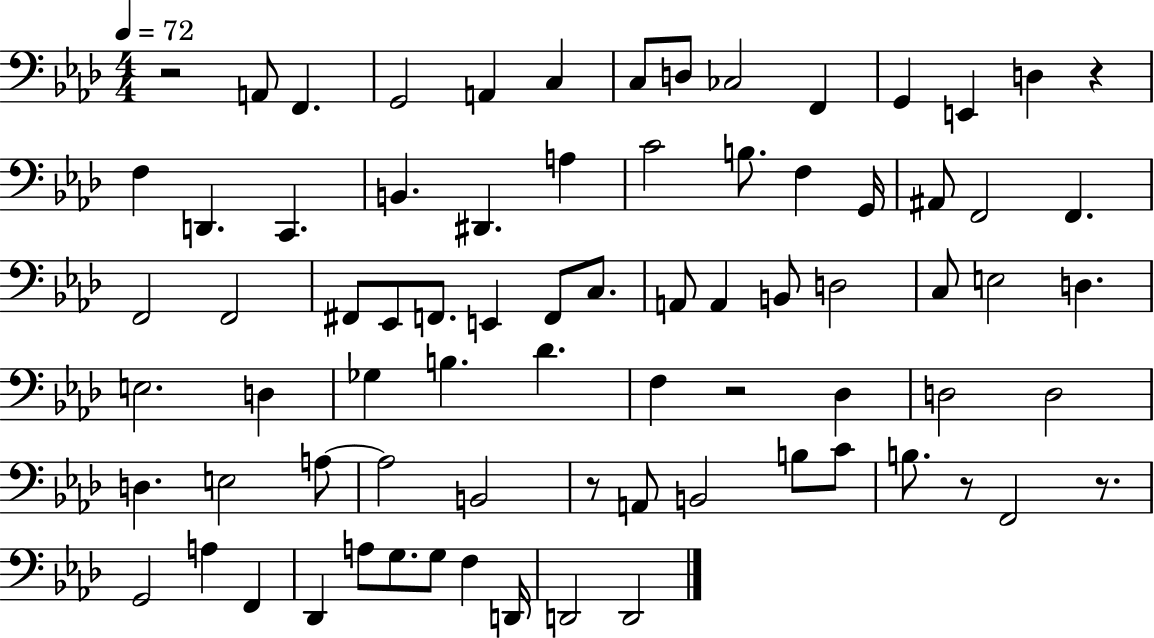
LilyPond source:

{
  \clef bass
  \numericTimeSignature
  \time 4/4
  \key aes \major
  \tempo 4 = 72
  r2 a,8 f,4. | g,2 a,4 c4 | c8 d8 ces2 f,4 | g,4 e,4 d4 r4 | \break f4 d,4. c,4. | b,4. dis,4. a4 | c'2 b8. f4 g,16 | ais,8 f,2 f,4. | \break f,2 f,2 | fis,8 ees,8 f,8. e,4 f,8 c8. | a,8 a,4 b,8 d2 | c8 e2 d4. | \break e2. d4 | ges4 b4. des'4. | f4 r2 des4 | d2 d2 | \break d4. e2 a8~ | a2 b,2 | r8 a,8 b,2 b8 c'8 | b8. r8 f,2 r8. | \break g,2 a4 f,4 | des,4 a8 g8. g8 f4 d,16 | d,2 d,2 | \bar "|."
}